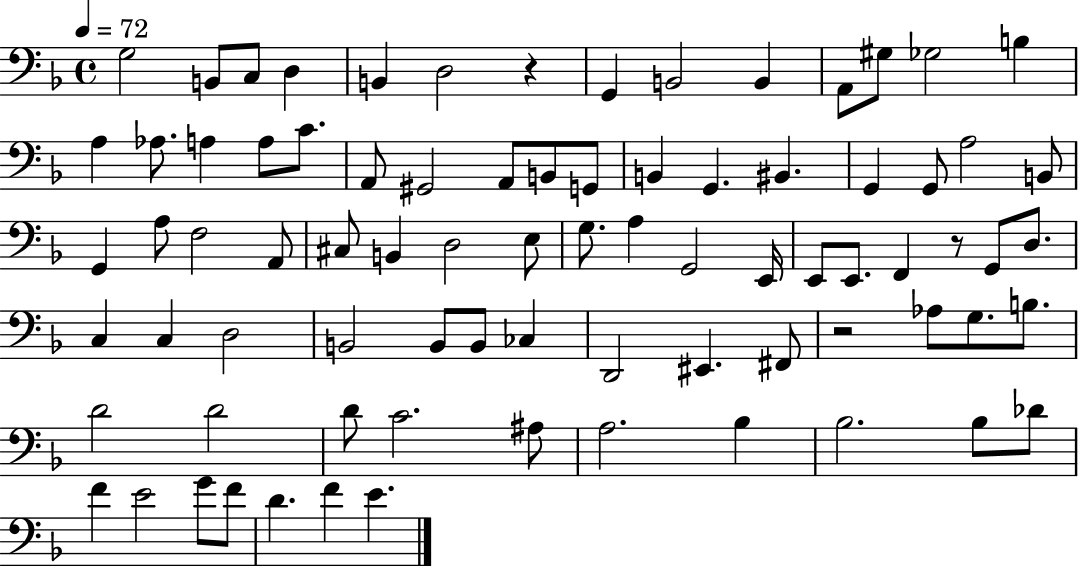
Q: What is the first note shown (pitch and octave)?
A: G3